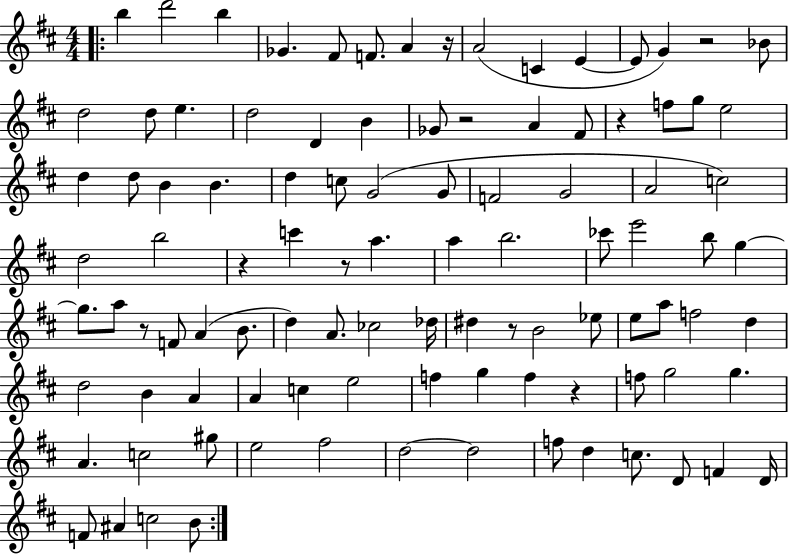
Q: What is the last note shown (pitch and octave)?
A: B4